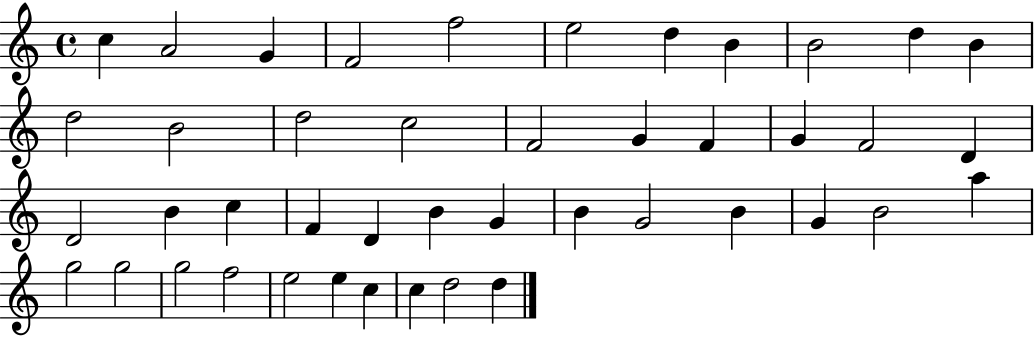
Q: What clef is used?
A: treble